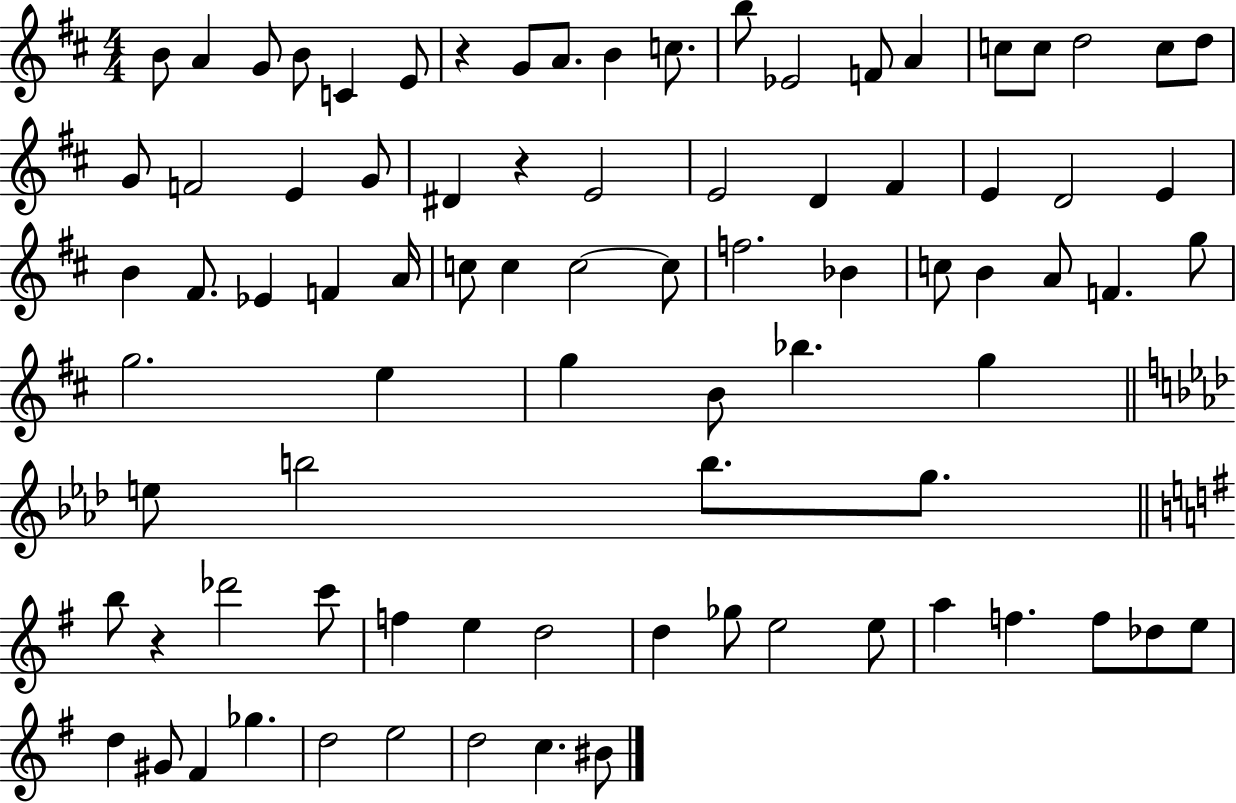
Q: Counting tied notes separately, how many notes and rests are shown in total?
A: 84